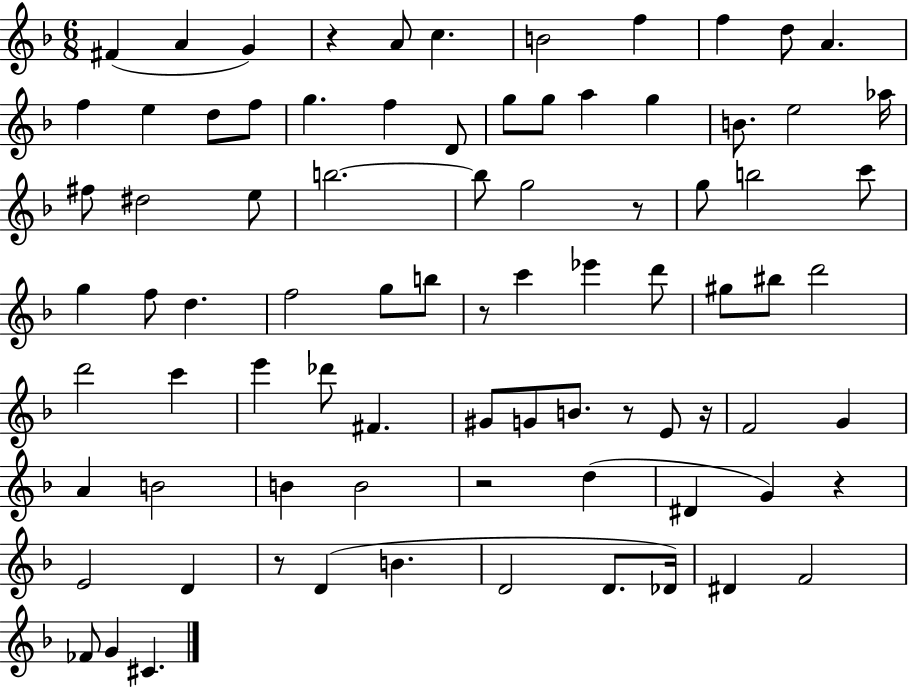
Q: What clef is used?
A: treble